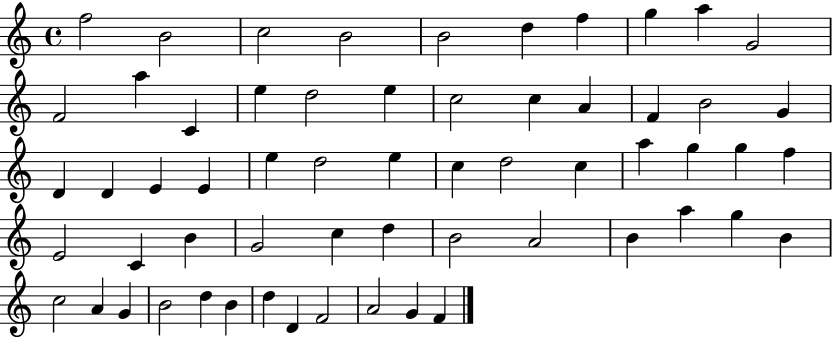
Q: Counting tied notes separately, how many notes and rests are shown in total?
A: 60